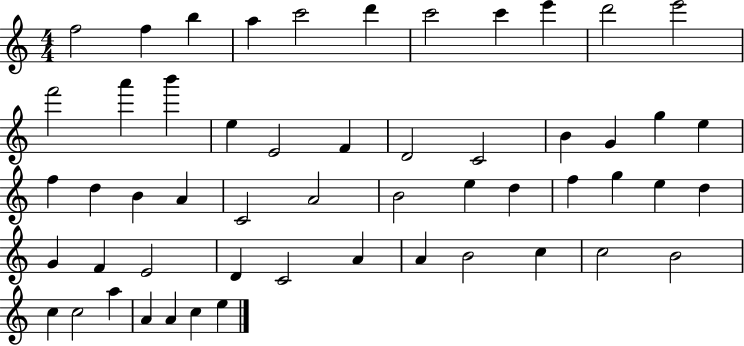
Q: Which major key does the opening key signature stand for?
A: C major